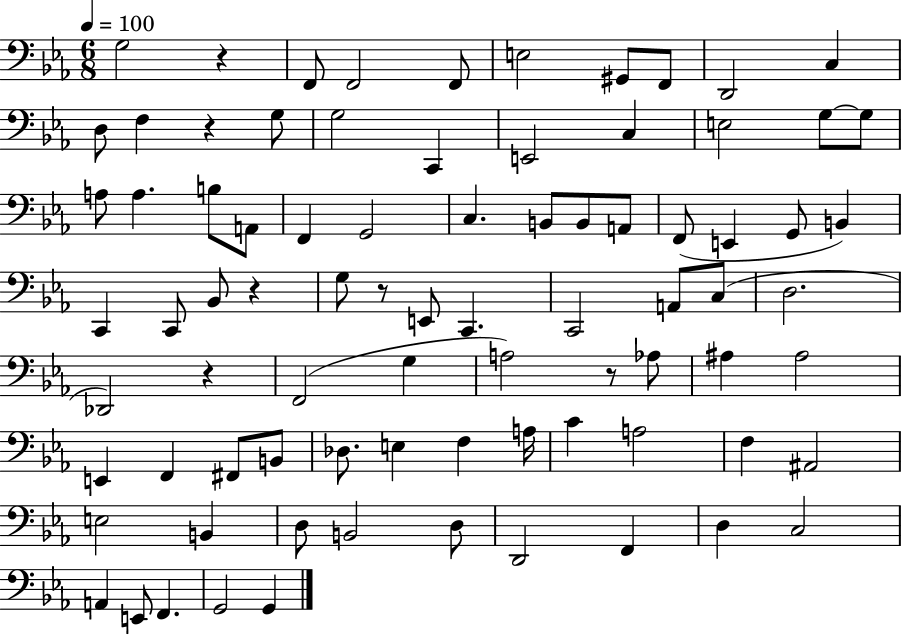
{
  \clef bass
  \numericTimeSignature
  \time 6/8
  \key ees \major
  \tempo 4 = 100
  g2 r4 | f,8 f,2 f,8 | e2 gis,8 f,8 | d,2 c4 | \break d8 f4 r4 g8 | g2 c,4 | e,2 c4 | e2 g8~ g8 | \break a8 a4. b8 a,8 | f,4 g,2 | c4. b,8 b,8 a,8 | f,8( e,4 g,8 b,4) | \break c,4 c,8 bes,8 r4 | g8 r8 e,8 c,4. | c,2 a,8 c8( | d2. | \break des,2) r4 | f,2( g4 | a2) r8 aes8 | ais4 ais2 | \break e,4 f,4 fis,8 b,8 | des8. e4 f4 a16 | c'4 a2 | f4 ais,2 | \break e2 b,4 | d8 b,2 d8 | d,2 f,4 | d4 c2 | \break a,4 e,8 f,4. | g,2 g,4 | \bar "|."
}